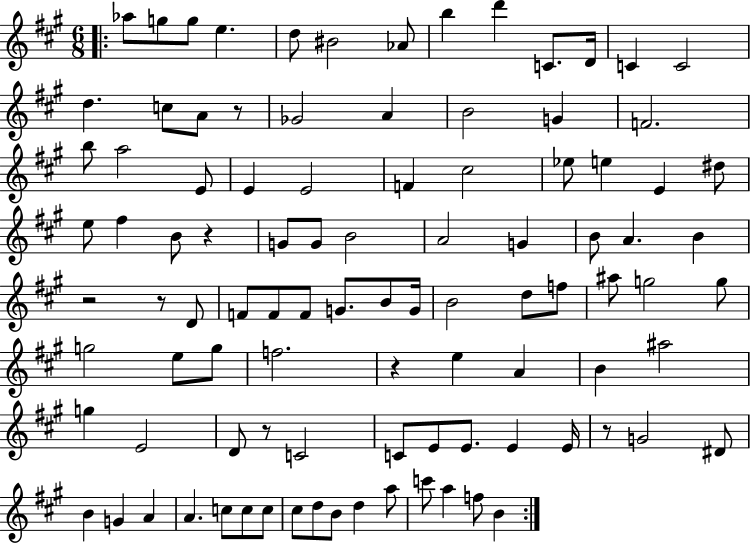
X:1
T:
M:6/8
L:1/8
K:A
|: _a =g =g e3 | d ^B4 _A | b2 d'2 =C3/2 D/2 | =C2 =C4 |
d3 =c A z | _G4 A2 | B4 =G2 | =F6 |
b a4 E | E2 E4 | =F2 c4 | _e =e2 =E2 ^d |
e f2 B z2 | =G =G B4 | A4 =G2 | B A3 B2 |
z4 z D | =F =F =F =G3/2 B =G/2 | B4 d =f | ^a =g4 =g |
=g4 e =g | =f6 | z2 e2 A2 | B2 ^a4 |
=g2 E4 | D z =C4 | =C E E3/2 E2 E/2 | z =G4 ^D |
B2 =G2 A2 | A3 =c =c =c | c d B d2 a | =c' a2 =f B2 :|